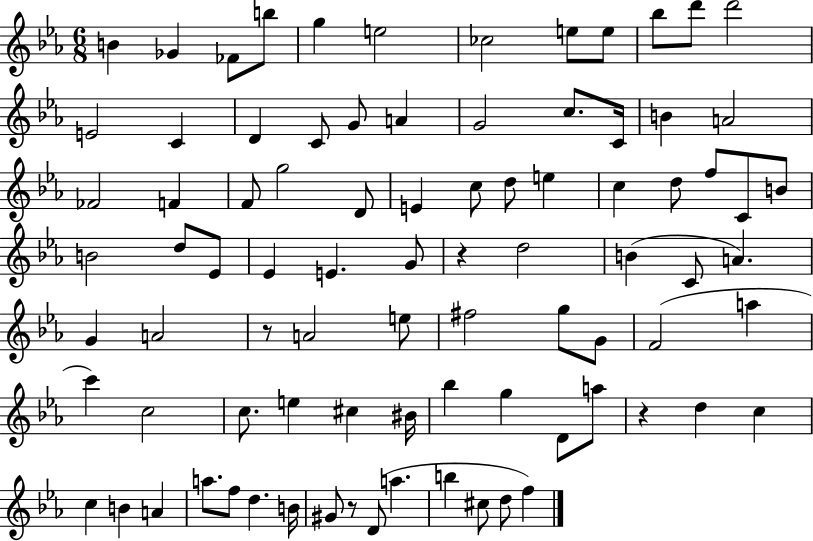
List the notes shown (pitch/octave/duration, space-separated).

B4/q Gb4/q Fb4/e B5/e G5/q E5/h Cb5/h E5/e E5/e Bb5/e D6/e D6/h E4/h C4/q D4/q C4/e G4/e A4/q G4/h C5/e. C4/s B4/q A4/h Fb4/h F4/q F4/e G5/h D4/e E4/q C5/e D5/e E5/q C5/q D5/e F5/e C4/e B4/e B4/h D5/e Eb4/e Eb4/q E4/q. G4/e R/q D5/h B4/q C4/e A4/q. G4/q A4/h R/e A4/h E5/e F#5/h G5/e G4/e F4/h A5/q C6/q C5/h C5/e. E5/q C#5/q B#4/s Bb5/q G5/q D4/e A5/e R/q D5/q C5/q C5/q B4/q A4/q A5/e. F5/e D5/q. B4/s G#4/e R/e D4/e A5/q. B5/q C#5/e D5/e F5/q